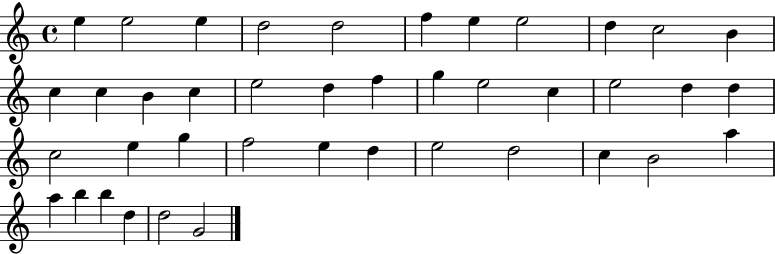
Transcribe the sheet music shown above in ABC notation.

X:1
T:
M:C
L:1/8
K:C
e2 e4 e2 | d4 d4 | f2 e2 e4 | d2 c4 B2 |
c2 c2 B2 c2 | e4 d2 f2 | g2 e4 c2 | e4 d2 d2 |
c4 e2 g2 | f4 e2 d2 | e4 d4 | c2 B4 a2 |
a2 b2 b2 d2 | d4 G4 |]